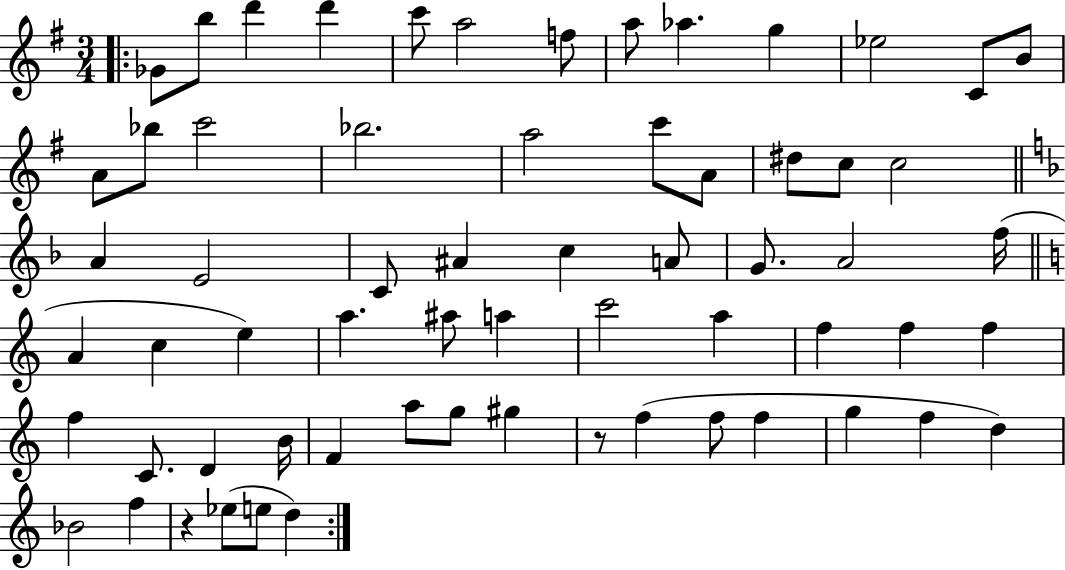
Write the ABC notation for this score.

X:1
T:
M:3/4
L:1/8
K:G
|: _G b d'2 d'2 | c' a4 =f | a _a3 g2 | _e4 C B |
A _b c'4 | _b6 | a4 c' A | ^d c c4 ||
K:F
A2 E4 | C ^A2 c2 =A | G3/2 A4 (f/2 ||
K:Am
A2 c2 e2) | a3 ^a =a2 | c'4 a2 | f2 f2 f2 |
f2 C3/2 D2 B/2 | F2 a g ^g2 | z (f2 f f2 | g2 f2 d2) |
_B4 f2 | z2 (_e =e d2) :|